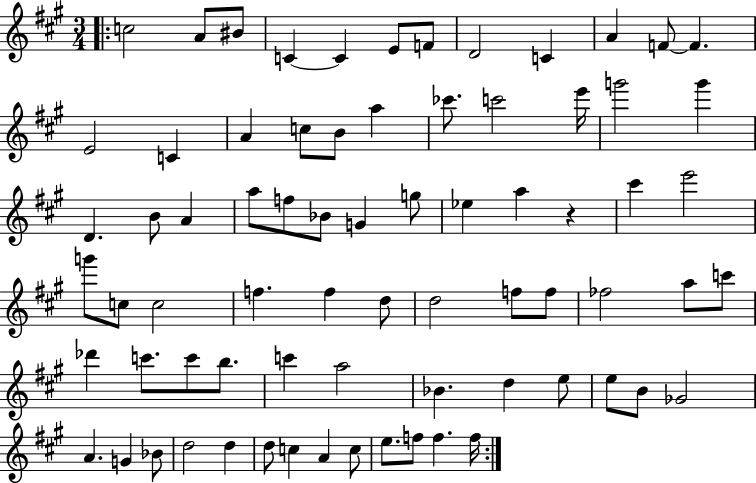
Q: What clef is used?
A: treble